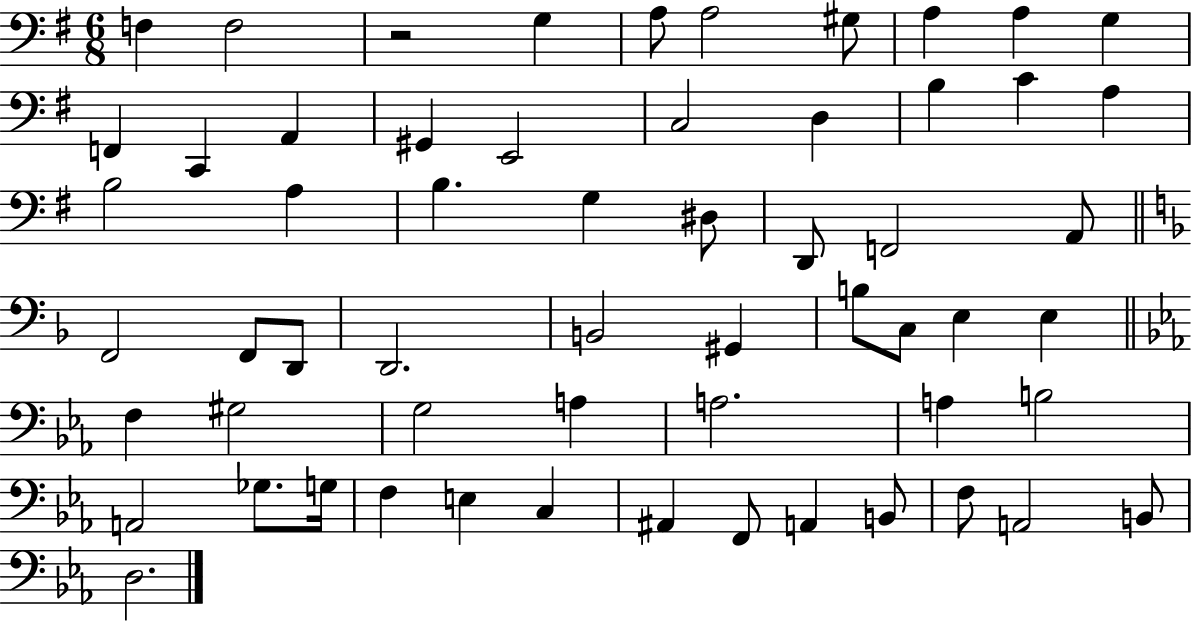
F3/q F3/h R/h G3/q A3/e A3/h G#3/e A3/q A3/q G3/q F2/q C2/q A2/q G#2/q E2/h C3/h D3/q B3/q C4/q A3/q B3/h A3/q B3/q. G3/q D#3/e D2/e F2/h A2/e F2/h F2/e D2/e D2/h. B2/h G#2/q B3/e C3/e E3/q E3/q F3/q G#3/h G3/h A3/q A3/h. A3/q B3/h A2/h Gb3/e. G3/s F3/q E3/q C3/q A#2/q F2/e A2/q B2/e F3/e A2/h B2/e D3/h.